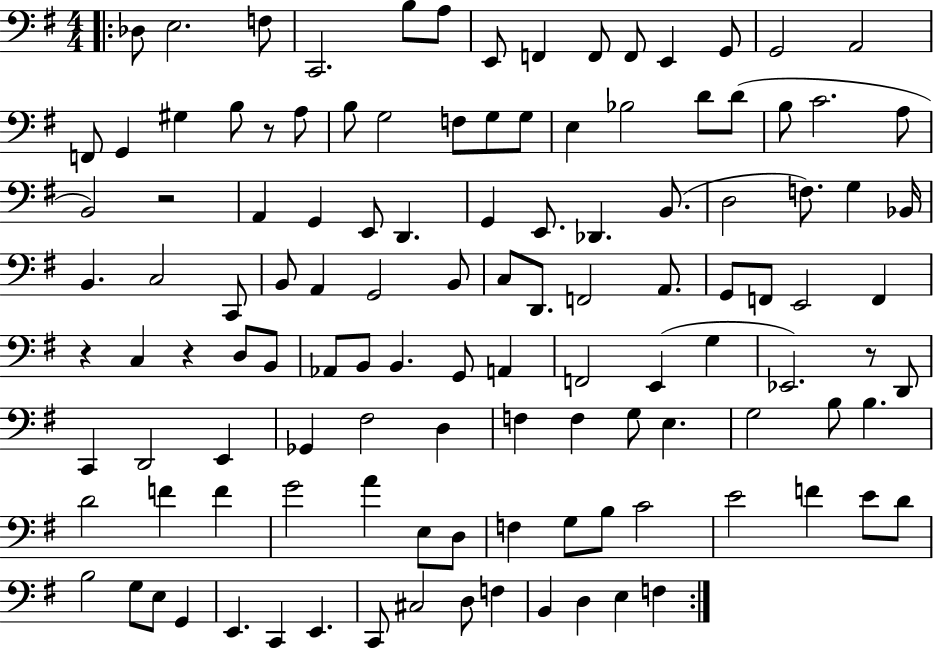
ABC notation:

X:1
T:
M:4/4
L:1/8
K:G clef=bass
|: _D, E,6 =F, | C,,6 B, A, | E,, =F,,2 =F,, =F,, E,,2 G,, | G,,4 A,,4 |
=F,, G,,2 ^G,2 B, z A, | B, G,4 =F, G, G, | E,2 _B,4 D (D | B, C6 A, |
B,,4) z4 | A,,2 G,,2 E,, D,,3 | G,,2 E,,3/2 _D,,3 (B,,3/2 | D,4 =F,3/2) G,2 _B,,/2 |
B,,3 C,4 C,, | B,, A,,2 G,,4 B,, | C, D,,3/2 =F,,4 A,,3/2 | G,, =F,, E,,4 =F,,2 |
z2 C,2 z2 D, B,, | _A,, B,, B,,3 G,, =A,,2 | =F,,4 (E,,2 G,2 | _E,,6) z D,, |
C,,2 D,,4 E,,2 | _G,,2 F,4 D,2 | =F,2 =F,2 G, E,3 | G,4 B, B,3 |
D4 =F2 =F2 | G4 A2 E, D, | =F,2 G, B, C4 | E4 =F2 E D |
B,4 G, E, G,,2 | E,,3 C,,2 E,,3 | C,, ^C,4 D, =F,2 | B,,2 D,2 E,2 =F,2 :|